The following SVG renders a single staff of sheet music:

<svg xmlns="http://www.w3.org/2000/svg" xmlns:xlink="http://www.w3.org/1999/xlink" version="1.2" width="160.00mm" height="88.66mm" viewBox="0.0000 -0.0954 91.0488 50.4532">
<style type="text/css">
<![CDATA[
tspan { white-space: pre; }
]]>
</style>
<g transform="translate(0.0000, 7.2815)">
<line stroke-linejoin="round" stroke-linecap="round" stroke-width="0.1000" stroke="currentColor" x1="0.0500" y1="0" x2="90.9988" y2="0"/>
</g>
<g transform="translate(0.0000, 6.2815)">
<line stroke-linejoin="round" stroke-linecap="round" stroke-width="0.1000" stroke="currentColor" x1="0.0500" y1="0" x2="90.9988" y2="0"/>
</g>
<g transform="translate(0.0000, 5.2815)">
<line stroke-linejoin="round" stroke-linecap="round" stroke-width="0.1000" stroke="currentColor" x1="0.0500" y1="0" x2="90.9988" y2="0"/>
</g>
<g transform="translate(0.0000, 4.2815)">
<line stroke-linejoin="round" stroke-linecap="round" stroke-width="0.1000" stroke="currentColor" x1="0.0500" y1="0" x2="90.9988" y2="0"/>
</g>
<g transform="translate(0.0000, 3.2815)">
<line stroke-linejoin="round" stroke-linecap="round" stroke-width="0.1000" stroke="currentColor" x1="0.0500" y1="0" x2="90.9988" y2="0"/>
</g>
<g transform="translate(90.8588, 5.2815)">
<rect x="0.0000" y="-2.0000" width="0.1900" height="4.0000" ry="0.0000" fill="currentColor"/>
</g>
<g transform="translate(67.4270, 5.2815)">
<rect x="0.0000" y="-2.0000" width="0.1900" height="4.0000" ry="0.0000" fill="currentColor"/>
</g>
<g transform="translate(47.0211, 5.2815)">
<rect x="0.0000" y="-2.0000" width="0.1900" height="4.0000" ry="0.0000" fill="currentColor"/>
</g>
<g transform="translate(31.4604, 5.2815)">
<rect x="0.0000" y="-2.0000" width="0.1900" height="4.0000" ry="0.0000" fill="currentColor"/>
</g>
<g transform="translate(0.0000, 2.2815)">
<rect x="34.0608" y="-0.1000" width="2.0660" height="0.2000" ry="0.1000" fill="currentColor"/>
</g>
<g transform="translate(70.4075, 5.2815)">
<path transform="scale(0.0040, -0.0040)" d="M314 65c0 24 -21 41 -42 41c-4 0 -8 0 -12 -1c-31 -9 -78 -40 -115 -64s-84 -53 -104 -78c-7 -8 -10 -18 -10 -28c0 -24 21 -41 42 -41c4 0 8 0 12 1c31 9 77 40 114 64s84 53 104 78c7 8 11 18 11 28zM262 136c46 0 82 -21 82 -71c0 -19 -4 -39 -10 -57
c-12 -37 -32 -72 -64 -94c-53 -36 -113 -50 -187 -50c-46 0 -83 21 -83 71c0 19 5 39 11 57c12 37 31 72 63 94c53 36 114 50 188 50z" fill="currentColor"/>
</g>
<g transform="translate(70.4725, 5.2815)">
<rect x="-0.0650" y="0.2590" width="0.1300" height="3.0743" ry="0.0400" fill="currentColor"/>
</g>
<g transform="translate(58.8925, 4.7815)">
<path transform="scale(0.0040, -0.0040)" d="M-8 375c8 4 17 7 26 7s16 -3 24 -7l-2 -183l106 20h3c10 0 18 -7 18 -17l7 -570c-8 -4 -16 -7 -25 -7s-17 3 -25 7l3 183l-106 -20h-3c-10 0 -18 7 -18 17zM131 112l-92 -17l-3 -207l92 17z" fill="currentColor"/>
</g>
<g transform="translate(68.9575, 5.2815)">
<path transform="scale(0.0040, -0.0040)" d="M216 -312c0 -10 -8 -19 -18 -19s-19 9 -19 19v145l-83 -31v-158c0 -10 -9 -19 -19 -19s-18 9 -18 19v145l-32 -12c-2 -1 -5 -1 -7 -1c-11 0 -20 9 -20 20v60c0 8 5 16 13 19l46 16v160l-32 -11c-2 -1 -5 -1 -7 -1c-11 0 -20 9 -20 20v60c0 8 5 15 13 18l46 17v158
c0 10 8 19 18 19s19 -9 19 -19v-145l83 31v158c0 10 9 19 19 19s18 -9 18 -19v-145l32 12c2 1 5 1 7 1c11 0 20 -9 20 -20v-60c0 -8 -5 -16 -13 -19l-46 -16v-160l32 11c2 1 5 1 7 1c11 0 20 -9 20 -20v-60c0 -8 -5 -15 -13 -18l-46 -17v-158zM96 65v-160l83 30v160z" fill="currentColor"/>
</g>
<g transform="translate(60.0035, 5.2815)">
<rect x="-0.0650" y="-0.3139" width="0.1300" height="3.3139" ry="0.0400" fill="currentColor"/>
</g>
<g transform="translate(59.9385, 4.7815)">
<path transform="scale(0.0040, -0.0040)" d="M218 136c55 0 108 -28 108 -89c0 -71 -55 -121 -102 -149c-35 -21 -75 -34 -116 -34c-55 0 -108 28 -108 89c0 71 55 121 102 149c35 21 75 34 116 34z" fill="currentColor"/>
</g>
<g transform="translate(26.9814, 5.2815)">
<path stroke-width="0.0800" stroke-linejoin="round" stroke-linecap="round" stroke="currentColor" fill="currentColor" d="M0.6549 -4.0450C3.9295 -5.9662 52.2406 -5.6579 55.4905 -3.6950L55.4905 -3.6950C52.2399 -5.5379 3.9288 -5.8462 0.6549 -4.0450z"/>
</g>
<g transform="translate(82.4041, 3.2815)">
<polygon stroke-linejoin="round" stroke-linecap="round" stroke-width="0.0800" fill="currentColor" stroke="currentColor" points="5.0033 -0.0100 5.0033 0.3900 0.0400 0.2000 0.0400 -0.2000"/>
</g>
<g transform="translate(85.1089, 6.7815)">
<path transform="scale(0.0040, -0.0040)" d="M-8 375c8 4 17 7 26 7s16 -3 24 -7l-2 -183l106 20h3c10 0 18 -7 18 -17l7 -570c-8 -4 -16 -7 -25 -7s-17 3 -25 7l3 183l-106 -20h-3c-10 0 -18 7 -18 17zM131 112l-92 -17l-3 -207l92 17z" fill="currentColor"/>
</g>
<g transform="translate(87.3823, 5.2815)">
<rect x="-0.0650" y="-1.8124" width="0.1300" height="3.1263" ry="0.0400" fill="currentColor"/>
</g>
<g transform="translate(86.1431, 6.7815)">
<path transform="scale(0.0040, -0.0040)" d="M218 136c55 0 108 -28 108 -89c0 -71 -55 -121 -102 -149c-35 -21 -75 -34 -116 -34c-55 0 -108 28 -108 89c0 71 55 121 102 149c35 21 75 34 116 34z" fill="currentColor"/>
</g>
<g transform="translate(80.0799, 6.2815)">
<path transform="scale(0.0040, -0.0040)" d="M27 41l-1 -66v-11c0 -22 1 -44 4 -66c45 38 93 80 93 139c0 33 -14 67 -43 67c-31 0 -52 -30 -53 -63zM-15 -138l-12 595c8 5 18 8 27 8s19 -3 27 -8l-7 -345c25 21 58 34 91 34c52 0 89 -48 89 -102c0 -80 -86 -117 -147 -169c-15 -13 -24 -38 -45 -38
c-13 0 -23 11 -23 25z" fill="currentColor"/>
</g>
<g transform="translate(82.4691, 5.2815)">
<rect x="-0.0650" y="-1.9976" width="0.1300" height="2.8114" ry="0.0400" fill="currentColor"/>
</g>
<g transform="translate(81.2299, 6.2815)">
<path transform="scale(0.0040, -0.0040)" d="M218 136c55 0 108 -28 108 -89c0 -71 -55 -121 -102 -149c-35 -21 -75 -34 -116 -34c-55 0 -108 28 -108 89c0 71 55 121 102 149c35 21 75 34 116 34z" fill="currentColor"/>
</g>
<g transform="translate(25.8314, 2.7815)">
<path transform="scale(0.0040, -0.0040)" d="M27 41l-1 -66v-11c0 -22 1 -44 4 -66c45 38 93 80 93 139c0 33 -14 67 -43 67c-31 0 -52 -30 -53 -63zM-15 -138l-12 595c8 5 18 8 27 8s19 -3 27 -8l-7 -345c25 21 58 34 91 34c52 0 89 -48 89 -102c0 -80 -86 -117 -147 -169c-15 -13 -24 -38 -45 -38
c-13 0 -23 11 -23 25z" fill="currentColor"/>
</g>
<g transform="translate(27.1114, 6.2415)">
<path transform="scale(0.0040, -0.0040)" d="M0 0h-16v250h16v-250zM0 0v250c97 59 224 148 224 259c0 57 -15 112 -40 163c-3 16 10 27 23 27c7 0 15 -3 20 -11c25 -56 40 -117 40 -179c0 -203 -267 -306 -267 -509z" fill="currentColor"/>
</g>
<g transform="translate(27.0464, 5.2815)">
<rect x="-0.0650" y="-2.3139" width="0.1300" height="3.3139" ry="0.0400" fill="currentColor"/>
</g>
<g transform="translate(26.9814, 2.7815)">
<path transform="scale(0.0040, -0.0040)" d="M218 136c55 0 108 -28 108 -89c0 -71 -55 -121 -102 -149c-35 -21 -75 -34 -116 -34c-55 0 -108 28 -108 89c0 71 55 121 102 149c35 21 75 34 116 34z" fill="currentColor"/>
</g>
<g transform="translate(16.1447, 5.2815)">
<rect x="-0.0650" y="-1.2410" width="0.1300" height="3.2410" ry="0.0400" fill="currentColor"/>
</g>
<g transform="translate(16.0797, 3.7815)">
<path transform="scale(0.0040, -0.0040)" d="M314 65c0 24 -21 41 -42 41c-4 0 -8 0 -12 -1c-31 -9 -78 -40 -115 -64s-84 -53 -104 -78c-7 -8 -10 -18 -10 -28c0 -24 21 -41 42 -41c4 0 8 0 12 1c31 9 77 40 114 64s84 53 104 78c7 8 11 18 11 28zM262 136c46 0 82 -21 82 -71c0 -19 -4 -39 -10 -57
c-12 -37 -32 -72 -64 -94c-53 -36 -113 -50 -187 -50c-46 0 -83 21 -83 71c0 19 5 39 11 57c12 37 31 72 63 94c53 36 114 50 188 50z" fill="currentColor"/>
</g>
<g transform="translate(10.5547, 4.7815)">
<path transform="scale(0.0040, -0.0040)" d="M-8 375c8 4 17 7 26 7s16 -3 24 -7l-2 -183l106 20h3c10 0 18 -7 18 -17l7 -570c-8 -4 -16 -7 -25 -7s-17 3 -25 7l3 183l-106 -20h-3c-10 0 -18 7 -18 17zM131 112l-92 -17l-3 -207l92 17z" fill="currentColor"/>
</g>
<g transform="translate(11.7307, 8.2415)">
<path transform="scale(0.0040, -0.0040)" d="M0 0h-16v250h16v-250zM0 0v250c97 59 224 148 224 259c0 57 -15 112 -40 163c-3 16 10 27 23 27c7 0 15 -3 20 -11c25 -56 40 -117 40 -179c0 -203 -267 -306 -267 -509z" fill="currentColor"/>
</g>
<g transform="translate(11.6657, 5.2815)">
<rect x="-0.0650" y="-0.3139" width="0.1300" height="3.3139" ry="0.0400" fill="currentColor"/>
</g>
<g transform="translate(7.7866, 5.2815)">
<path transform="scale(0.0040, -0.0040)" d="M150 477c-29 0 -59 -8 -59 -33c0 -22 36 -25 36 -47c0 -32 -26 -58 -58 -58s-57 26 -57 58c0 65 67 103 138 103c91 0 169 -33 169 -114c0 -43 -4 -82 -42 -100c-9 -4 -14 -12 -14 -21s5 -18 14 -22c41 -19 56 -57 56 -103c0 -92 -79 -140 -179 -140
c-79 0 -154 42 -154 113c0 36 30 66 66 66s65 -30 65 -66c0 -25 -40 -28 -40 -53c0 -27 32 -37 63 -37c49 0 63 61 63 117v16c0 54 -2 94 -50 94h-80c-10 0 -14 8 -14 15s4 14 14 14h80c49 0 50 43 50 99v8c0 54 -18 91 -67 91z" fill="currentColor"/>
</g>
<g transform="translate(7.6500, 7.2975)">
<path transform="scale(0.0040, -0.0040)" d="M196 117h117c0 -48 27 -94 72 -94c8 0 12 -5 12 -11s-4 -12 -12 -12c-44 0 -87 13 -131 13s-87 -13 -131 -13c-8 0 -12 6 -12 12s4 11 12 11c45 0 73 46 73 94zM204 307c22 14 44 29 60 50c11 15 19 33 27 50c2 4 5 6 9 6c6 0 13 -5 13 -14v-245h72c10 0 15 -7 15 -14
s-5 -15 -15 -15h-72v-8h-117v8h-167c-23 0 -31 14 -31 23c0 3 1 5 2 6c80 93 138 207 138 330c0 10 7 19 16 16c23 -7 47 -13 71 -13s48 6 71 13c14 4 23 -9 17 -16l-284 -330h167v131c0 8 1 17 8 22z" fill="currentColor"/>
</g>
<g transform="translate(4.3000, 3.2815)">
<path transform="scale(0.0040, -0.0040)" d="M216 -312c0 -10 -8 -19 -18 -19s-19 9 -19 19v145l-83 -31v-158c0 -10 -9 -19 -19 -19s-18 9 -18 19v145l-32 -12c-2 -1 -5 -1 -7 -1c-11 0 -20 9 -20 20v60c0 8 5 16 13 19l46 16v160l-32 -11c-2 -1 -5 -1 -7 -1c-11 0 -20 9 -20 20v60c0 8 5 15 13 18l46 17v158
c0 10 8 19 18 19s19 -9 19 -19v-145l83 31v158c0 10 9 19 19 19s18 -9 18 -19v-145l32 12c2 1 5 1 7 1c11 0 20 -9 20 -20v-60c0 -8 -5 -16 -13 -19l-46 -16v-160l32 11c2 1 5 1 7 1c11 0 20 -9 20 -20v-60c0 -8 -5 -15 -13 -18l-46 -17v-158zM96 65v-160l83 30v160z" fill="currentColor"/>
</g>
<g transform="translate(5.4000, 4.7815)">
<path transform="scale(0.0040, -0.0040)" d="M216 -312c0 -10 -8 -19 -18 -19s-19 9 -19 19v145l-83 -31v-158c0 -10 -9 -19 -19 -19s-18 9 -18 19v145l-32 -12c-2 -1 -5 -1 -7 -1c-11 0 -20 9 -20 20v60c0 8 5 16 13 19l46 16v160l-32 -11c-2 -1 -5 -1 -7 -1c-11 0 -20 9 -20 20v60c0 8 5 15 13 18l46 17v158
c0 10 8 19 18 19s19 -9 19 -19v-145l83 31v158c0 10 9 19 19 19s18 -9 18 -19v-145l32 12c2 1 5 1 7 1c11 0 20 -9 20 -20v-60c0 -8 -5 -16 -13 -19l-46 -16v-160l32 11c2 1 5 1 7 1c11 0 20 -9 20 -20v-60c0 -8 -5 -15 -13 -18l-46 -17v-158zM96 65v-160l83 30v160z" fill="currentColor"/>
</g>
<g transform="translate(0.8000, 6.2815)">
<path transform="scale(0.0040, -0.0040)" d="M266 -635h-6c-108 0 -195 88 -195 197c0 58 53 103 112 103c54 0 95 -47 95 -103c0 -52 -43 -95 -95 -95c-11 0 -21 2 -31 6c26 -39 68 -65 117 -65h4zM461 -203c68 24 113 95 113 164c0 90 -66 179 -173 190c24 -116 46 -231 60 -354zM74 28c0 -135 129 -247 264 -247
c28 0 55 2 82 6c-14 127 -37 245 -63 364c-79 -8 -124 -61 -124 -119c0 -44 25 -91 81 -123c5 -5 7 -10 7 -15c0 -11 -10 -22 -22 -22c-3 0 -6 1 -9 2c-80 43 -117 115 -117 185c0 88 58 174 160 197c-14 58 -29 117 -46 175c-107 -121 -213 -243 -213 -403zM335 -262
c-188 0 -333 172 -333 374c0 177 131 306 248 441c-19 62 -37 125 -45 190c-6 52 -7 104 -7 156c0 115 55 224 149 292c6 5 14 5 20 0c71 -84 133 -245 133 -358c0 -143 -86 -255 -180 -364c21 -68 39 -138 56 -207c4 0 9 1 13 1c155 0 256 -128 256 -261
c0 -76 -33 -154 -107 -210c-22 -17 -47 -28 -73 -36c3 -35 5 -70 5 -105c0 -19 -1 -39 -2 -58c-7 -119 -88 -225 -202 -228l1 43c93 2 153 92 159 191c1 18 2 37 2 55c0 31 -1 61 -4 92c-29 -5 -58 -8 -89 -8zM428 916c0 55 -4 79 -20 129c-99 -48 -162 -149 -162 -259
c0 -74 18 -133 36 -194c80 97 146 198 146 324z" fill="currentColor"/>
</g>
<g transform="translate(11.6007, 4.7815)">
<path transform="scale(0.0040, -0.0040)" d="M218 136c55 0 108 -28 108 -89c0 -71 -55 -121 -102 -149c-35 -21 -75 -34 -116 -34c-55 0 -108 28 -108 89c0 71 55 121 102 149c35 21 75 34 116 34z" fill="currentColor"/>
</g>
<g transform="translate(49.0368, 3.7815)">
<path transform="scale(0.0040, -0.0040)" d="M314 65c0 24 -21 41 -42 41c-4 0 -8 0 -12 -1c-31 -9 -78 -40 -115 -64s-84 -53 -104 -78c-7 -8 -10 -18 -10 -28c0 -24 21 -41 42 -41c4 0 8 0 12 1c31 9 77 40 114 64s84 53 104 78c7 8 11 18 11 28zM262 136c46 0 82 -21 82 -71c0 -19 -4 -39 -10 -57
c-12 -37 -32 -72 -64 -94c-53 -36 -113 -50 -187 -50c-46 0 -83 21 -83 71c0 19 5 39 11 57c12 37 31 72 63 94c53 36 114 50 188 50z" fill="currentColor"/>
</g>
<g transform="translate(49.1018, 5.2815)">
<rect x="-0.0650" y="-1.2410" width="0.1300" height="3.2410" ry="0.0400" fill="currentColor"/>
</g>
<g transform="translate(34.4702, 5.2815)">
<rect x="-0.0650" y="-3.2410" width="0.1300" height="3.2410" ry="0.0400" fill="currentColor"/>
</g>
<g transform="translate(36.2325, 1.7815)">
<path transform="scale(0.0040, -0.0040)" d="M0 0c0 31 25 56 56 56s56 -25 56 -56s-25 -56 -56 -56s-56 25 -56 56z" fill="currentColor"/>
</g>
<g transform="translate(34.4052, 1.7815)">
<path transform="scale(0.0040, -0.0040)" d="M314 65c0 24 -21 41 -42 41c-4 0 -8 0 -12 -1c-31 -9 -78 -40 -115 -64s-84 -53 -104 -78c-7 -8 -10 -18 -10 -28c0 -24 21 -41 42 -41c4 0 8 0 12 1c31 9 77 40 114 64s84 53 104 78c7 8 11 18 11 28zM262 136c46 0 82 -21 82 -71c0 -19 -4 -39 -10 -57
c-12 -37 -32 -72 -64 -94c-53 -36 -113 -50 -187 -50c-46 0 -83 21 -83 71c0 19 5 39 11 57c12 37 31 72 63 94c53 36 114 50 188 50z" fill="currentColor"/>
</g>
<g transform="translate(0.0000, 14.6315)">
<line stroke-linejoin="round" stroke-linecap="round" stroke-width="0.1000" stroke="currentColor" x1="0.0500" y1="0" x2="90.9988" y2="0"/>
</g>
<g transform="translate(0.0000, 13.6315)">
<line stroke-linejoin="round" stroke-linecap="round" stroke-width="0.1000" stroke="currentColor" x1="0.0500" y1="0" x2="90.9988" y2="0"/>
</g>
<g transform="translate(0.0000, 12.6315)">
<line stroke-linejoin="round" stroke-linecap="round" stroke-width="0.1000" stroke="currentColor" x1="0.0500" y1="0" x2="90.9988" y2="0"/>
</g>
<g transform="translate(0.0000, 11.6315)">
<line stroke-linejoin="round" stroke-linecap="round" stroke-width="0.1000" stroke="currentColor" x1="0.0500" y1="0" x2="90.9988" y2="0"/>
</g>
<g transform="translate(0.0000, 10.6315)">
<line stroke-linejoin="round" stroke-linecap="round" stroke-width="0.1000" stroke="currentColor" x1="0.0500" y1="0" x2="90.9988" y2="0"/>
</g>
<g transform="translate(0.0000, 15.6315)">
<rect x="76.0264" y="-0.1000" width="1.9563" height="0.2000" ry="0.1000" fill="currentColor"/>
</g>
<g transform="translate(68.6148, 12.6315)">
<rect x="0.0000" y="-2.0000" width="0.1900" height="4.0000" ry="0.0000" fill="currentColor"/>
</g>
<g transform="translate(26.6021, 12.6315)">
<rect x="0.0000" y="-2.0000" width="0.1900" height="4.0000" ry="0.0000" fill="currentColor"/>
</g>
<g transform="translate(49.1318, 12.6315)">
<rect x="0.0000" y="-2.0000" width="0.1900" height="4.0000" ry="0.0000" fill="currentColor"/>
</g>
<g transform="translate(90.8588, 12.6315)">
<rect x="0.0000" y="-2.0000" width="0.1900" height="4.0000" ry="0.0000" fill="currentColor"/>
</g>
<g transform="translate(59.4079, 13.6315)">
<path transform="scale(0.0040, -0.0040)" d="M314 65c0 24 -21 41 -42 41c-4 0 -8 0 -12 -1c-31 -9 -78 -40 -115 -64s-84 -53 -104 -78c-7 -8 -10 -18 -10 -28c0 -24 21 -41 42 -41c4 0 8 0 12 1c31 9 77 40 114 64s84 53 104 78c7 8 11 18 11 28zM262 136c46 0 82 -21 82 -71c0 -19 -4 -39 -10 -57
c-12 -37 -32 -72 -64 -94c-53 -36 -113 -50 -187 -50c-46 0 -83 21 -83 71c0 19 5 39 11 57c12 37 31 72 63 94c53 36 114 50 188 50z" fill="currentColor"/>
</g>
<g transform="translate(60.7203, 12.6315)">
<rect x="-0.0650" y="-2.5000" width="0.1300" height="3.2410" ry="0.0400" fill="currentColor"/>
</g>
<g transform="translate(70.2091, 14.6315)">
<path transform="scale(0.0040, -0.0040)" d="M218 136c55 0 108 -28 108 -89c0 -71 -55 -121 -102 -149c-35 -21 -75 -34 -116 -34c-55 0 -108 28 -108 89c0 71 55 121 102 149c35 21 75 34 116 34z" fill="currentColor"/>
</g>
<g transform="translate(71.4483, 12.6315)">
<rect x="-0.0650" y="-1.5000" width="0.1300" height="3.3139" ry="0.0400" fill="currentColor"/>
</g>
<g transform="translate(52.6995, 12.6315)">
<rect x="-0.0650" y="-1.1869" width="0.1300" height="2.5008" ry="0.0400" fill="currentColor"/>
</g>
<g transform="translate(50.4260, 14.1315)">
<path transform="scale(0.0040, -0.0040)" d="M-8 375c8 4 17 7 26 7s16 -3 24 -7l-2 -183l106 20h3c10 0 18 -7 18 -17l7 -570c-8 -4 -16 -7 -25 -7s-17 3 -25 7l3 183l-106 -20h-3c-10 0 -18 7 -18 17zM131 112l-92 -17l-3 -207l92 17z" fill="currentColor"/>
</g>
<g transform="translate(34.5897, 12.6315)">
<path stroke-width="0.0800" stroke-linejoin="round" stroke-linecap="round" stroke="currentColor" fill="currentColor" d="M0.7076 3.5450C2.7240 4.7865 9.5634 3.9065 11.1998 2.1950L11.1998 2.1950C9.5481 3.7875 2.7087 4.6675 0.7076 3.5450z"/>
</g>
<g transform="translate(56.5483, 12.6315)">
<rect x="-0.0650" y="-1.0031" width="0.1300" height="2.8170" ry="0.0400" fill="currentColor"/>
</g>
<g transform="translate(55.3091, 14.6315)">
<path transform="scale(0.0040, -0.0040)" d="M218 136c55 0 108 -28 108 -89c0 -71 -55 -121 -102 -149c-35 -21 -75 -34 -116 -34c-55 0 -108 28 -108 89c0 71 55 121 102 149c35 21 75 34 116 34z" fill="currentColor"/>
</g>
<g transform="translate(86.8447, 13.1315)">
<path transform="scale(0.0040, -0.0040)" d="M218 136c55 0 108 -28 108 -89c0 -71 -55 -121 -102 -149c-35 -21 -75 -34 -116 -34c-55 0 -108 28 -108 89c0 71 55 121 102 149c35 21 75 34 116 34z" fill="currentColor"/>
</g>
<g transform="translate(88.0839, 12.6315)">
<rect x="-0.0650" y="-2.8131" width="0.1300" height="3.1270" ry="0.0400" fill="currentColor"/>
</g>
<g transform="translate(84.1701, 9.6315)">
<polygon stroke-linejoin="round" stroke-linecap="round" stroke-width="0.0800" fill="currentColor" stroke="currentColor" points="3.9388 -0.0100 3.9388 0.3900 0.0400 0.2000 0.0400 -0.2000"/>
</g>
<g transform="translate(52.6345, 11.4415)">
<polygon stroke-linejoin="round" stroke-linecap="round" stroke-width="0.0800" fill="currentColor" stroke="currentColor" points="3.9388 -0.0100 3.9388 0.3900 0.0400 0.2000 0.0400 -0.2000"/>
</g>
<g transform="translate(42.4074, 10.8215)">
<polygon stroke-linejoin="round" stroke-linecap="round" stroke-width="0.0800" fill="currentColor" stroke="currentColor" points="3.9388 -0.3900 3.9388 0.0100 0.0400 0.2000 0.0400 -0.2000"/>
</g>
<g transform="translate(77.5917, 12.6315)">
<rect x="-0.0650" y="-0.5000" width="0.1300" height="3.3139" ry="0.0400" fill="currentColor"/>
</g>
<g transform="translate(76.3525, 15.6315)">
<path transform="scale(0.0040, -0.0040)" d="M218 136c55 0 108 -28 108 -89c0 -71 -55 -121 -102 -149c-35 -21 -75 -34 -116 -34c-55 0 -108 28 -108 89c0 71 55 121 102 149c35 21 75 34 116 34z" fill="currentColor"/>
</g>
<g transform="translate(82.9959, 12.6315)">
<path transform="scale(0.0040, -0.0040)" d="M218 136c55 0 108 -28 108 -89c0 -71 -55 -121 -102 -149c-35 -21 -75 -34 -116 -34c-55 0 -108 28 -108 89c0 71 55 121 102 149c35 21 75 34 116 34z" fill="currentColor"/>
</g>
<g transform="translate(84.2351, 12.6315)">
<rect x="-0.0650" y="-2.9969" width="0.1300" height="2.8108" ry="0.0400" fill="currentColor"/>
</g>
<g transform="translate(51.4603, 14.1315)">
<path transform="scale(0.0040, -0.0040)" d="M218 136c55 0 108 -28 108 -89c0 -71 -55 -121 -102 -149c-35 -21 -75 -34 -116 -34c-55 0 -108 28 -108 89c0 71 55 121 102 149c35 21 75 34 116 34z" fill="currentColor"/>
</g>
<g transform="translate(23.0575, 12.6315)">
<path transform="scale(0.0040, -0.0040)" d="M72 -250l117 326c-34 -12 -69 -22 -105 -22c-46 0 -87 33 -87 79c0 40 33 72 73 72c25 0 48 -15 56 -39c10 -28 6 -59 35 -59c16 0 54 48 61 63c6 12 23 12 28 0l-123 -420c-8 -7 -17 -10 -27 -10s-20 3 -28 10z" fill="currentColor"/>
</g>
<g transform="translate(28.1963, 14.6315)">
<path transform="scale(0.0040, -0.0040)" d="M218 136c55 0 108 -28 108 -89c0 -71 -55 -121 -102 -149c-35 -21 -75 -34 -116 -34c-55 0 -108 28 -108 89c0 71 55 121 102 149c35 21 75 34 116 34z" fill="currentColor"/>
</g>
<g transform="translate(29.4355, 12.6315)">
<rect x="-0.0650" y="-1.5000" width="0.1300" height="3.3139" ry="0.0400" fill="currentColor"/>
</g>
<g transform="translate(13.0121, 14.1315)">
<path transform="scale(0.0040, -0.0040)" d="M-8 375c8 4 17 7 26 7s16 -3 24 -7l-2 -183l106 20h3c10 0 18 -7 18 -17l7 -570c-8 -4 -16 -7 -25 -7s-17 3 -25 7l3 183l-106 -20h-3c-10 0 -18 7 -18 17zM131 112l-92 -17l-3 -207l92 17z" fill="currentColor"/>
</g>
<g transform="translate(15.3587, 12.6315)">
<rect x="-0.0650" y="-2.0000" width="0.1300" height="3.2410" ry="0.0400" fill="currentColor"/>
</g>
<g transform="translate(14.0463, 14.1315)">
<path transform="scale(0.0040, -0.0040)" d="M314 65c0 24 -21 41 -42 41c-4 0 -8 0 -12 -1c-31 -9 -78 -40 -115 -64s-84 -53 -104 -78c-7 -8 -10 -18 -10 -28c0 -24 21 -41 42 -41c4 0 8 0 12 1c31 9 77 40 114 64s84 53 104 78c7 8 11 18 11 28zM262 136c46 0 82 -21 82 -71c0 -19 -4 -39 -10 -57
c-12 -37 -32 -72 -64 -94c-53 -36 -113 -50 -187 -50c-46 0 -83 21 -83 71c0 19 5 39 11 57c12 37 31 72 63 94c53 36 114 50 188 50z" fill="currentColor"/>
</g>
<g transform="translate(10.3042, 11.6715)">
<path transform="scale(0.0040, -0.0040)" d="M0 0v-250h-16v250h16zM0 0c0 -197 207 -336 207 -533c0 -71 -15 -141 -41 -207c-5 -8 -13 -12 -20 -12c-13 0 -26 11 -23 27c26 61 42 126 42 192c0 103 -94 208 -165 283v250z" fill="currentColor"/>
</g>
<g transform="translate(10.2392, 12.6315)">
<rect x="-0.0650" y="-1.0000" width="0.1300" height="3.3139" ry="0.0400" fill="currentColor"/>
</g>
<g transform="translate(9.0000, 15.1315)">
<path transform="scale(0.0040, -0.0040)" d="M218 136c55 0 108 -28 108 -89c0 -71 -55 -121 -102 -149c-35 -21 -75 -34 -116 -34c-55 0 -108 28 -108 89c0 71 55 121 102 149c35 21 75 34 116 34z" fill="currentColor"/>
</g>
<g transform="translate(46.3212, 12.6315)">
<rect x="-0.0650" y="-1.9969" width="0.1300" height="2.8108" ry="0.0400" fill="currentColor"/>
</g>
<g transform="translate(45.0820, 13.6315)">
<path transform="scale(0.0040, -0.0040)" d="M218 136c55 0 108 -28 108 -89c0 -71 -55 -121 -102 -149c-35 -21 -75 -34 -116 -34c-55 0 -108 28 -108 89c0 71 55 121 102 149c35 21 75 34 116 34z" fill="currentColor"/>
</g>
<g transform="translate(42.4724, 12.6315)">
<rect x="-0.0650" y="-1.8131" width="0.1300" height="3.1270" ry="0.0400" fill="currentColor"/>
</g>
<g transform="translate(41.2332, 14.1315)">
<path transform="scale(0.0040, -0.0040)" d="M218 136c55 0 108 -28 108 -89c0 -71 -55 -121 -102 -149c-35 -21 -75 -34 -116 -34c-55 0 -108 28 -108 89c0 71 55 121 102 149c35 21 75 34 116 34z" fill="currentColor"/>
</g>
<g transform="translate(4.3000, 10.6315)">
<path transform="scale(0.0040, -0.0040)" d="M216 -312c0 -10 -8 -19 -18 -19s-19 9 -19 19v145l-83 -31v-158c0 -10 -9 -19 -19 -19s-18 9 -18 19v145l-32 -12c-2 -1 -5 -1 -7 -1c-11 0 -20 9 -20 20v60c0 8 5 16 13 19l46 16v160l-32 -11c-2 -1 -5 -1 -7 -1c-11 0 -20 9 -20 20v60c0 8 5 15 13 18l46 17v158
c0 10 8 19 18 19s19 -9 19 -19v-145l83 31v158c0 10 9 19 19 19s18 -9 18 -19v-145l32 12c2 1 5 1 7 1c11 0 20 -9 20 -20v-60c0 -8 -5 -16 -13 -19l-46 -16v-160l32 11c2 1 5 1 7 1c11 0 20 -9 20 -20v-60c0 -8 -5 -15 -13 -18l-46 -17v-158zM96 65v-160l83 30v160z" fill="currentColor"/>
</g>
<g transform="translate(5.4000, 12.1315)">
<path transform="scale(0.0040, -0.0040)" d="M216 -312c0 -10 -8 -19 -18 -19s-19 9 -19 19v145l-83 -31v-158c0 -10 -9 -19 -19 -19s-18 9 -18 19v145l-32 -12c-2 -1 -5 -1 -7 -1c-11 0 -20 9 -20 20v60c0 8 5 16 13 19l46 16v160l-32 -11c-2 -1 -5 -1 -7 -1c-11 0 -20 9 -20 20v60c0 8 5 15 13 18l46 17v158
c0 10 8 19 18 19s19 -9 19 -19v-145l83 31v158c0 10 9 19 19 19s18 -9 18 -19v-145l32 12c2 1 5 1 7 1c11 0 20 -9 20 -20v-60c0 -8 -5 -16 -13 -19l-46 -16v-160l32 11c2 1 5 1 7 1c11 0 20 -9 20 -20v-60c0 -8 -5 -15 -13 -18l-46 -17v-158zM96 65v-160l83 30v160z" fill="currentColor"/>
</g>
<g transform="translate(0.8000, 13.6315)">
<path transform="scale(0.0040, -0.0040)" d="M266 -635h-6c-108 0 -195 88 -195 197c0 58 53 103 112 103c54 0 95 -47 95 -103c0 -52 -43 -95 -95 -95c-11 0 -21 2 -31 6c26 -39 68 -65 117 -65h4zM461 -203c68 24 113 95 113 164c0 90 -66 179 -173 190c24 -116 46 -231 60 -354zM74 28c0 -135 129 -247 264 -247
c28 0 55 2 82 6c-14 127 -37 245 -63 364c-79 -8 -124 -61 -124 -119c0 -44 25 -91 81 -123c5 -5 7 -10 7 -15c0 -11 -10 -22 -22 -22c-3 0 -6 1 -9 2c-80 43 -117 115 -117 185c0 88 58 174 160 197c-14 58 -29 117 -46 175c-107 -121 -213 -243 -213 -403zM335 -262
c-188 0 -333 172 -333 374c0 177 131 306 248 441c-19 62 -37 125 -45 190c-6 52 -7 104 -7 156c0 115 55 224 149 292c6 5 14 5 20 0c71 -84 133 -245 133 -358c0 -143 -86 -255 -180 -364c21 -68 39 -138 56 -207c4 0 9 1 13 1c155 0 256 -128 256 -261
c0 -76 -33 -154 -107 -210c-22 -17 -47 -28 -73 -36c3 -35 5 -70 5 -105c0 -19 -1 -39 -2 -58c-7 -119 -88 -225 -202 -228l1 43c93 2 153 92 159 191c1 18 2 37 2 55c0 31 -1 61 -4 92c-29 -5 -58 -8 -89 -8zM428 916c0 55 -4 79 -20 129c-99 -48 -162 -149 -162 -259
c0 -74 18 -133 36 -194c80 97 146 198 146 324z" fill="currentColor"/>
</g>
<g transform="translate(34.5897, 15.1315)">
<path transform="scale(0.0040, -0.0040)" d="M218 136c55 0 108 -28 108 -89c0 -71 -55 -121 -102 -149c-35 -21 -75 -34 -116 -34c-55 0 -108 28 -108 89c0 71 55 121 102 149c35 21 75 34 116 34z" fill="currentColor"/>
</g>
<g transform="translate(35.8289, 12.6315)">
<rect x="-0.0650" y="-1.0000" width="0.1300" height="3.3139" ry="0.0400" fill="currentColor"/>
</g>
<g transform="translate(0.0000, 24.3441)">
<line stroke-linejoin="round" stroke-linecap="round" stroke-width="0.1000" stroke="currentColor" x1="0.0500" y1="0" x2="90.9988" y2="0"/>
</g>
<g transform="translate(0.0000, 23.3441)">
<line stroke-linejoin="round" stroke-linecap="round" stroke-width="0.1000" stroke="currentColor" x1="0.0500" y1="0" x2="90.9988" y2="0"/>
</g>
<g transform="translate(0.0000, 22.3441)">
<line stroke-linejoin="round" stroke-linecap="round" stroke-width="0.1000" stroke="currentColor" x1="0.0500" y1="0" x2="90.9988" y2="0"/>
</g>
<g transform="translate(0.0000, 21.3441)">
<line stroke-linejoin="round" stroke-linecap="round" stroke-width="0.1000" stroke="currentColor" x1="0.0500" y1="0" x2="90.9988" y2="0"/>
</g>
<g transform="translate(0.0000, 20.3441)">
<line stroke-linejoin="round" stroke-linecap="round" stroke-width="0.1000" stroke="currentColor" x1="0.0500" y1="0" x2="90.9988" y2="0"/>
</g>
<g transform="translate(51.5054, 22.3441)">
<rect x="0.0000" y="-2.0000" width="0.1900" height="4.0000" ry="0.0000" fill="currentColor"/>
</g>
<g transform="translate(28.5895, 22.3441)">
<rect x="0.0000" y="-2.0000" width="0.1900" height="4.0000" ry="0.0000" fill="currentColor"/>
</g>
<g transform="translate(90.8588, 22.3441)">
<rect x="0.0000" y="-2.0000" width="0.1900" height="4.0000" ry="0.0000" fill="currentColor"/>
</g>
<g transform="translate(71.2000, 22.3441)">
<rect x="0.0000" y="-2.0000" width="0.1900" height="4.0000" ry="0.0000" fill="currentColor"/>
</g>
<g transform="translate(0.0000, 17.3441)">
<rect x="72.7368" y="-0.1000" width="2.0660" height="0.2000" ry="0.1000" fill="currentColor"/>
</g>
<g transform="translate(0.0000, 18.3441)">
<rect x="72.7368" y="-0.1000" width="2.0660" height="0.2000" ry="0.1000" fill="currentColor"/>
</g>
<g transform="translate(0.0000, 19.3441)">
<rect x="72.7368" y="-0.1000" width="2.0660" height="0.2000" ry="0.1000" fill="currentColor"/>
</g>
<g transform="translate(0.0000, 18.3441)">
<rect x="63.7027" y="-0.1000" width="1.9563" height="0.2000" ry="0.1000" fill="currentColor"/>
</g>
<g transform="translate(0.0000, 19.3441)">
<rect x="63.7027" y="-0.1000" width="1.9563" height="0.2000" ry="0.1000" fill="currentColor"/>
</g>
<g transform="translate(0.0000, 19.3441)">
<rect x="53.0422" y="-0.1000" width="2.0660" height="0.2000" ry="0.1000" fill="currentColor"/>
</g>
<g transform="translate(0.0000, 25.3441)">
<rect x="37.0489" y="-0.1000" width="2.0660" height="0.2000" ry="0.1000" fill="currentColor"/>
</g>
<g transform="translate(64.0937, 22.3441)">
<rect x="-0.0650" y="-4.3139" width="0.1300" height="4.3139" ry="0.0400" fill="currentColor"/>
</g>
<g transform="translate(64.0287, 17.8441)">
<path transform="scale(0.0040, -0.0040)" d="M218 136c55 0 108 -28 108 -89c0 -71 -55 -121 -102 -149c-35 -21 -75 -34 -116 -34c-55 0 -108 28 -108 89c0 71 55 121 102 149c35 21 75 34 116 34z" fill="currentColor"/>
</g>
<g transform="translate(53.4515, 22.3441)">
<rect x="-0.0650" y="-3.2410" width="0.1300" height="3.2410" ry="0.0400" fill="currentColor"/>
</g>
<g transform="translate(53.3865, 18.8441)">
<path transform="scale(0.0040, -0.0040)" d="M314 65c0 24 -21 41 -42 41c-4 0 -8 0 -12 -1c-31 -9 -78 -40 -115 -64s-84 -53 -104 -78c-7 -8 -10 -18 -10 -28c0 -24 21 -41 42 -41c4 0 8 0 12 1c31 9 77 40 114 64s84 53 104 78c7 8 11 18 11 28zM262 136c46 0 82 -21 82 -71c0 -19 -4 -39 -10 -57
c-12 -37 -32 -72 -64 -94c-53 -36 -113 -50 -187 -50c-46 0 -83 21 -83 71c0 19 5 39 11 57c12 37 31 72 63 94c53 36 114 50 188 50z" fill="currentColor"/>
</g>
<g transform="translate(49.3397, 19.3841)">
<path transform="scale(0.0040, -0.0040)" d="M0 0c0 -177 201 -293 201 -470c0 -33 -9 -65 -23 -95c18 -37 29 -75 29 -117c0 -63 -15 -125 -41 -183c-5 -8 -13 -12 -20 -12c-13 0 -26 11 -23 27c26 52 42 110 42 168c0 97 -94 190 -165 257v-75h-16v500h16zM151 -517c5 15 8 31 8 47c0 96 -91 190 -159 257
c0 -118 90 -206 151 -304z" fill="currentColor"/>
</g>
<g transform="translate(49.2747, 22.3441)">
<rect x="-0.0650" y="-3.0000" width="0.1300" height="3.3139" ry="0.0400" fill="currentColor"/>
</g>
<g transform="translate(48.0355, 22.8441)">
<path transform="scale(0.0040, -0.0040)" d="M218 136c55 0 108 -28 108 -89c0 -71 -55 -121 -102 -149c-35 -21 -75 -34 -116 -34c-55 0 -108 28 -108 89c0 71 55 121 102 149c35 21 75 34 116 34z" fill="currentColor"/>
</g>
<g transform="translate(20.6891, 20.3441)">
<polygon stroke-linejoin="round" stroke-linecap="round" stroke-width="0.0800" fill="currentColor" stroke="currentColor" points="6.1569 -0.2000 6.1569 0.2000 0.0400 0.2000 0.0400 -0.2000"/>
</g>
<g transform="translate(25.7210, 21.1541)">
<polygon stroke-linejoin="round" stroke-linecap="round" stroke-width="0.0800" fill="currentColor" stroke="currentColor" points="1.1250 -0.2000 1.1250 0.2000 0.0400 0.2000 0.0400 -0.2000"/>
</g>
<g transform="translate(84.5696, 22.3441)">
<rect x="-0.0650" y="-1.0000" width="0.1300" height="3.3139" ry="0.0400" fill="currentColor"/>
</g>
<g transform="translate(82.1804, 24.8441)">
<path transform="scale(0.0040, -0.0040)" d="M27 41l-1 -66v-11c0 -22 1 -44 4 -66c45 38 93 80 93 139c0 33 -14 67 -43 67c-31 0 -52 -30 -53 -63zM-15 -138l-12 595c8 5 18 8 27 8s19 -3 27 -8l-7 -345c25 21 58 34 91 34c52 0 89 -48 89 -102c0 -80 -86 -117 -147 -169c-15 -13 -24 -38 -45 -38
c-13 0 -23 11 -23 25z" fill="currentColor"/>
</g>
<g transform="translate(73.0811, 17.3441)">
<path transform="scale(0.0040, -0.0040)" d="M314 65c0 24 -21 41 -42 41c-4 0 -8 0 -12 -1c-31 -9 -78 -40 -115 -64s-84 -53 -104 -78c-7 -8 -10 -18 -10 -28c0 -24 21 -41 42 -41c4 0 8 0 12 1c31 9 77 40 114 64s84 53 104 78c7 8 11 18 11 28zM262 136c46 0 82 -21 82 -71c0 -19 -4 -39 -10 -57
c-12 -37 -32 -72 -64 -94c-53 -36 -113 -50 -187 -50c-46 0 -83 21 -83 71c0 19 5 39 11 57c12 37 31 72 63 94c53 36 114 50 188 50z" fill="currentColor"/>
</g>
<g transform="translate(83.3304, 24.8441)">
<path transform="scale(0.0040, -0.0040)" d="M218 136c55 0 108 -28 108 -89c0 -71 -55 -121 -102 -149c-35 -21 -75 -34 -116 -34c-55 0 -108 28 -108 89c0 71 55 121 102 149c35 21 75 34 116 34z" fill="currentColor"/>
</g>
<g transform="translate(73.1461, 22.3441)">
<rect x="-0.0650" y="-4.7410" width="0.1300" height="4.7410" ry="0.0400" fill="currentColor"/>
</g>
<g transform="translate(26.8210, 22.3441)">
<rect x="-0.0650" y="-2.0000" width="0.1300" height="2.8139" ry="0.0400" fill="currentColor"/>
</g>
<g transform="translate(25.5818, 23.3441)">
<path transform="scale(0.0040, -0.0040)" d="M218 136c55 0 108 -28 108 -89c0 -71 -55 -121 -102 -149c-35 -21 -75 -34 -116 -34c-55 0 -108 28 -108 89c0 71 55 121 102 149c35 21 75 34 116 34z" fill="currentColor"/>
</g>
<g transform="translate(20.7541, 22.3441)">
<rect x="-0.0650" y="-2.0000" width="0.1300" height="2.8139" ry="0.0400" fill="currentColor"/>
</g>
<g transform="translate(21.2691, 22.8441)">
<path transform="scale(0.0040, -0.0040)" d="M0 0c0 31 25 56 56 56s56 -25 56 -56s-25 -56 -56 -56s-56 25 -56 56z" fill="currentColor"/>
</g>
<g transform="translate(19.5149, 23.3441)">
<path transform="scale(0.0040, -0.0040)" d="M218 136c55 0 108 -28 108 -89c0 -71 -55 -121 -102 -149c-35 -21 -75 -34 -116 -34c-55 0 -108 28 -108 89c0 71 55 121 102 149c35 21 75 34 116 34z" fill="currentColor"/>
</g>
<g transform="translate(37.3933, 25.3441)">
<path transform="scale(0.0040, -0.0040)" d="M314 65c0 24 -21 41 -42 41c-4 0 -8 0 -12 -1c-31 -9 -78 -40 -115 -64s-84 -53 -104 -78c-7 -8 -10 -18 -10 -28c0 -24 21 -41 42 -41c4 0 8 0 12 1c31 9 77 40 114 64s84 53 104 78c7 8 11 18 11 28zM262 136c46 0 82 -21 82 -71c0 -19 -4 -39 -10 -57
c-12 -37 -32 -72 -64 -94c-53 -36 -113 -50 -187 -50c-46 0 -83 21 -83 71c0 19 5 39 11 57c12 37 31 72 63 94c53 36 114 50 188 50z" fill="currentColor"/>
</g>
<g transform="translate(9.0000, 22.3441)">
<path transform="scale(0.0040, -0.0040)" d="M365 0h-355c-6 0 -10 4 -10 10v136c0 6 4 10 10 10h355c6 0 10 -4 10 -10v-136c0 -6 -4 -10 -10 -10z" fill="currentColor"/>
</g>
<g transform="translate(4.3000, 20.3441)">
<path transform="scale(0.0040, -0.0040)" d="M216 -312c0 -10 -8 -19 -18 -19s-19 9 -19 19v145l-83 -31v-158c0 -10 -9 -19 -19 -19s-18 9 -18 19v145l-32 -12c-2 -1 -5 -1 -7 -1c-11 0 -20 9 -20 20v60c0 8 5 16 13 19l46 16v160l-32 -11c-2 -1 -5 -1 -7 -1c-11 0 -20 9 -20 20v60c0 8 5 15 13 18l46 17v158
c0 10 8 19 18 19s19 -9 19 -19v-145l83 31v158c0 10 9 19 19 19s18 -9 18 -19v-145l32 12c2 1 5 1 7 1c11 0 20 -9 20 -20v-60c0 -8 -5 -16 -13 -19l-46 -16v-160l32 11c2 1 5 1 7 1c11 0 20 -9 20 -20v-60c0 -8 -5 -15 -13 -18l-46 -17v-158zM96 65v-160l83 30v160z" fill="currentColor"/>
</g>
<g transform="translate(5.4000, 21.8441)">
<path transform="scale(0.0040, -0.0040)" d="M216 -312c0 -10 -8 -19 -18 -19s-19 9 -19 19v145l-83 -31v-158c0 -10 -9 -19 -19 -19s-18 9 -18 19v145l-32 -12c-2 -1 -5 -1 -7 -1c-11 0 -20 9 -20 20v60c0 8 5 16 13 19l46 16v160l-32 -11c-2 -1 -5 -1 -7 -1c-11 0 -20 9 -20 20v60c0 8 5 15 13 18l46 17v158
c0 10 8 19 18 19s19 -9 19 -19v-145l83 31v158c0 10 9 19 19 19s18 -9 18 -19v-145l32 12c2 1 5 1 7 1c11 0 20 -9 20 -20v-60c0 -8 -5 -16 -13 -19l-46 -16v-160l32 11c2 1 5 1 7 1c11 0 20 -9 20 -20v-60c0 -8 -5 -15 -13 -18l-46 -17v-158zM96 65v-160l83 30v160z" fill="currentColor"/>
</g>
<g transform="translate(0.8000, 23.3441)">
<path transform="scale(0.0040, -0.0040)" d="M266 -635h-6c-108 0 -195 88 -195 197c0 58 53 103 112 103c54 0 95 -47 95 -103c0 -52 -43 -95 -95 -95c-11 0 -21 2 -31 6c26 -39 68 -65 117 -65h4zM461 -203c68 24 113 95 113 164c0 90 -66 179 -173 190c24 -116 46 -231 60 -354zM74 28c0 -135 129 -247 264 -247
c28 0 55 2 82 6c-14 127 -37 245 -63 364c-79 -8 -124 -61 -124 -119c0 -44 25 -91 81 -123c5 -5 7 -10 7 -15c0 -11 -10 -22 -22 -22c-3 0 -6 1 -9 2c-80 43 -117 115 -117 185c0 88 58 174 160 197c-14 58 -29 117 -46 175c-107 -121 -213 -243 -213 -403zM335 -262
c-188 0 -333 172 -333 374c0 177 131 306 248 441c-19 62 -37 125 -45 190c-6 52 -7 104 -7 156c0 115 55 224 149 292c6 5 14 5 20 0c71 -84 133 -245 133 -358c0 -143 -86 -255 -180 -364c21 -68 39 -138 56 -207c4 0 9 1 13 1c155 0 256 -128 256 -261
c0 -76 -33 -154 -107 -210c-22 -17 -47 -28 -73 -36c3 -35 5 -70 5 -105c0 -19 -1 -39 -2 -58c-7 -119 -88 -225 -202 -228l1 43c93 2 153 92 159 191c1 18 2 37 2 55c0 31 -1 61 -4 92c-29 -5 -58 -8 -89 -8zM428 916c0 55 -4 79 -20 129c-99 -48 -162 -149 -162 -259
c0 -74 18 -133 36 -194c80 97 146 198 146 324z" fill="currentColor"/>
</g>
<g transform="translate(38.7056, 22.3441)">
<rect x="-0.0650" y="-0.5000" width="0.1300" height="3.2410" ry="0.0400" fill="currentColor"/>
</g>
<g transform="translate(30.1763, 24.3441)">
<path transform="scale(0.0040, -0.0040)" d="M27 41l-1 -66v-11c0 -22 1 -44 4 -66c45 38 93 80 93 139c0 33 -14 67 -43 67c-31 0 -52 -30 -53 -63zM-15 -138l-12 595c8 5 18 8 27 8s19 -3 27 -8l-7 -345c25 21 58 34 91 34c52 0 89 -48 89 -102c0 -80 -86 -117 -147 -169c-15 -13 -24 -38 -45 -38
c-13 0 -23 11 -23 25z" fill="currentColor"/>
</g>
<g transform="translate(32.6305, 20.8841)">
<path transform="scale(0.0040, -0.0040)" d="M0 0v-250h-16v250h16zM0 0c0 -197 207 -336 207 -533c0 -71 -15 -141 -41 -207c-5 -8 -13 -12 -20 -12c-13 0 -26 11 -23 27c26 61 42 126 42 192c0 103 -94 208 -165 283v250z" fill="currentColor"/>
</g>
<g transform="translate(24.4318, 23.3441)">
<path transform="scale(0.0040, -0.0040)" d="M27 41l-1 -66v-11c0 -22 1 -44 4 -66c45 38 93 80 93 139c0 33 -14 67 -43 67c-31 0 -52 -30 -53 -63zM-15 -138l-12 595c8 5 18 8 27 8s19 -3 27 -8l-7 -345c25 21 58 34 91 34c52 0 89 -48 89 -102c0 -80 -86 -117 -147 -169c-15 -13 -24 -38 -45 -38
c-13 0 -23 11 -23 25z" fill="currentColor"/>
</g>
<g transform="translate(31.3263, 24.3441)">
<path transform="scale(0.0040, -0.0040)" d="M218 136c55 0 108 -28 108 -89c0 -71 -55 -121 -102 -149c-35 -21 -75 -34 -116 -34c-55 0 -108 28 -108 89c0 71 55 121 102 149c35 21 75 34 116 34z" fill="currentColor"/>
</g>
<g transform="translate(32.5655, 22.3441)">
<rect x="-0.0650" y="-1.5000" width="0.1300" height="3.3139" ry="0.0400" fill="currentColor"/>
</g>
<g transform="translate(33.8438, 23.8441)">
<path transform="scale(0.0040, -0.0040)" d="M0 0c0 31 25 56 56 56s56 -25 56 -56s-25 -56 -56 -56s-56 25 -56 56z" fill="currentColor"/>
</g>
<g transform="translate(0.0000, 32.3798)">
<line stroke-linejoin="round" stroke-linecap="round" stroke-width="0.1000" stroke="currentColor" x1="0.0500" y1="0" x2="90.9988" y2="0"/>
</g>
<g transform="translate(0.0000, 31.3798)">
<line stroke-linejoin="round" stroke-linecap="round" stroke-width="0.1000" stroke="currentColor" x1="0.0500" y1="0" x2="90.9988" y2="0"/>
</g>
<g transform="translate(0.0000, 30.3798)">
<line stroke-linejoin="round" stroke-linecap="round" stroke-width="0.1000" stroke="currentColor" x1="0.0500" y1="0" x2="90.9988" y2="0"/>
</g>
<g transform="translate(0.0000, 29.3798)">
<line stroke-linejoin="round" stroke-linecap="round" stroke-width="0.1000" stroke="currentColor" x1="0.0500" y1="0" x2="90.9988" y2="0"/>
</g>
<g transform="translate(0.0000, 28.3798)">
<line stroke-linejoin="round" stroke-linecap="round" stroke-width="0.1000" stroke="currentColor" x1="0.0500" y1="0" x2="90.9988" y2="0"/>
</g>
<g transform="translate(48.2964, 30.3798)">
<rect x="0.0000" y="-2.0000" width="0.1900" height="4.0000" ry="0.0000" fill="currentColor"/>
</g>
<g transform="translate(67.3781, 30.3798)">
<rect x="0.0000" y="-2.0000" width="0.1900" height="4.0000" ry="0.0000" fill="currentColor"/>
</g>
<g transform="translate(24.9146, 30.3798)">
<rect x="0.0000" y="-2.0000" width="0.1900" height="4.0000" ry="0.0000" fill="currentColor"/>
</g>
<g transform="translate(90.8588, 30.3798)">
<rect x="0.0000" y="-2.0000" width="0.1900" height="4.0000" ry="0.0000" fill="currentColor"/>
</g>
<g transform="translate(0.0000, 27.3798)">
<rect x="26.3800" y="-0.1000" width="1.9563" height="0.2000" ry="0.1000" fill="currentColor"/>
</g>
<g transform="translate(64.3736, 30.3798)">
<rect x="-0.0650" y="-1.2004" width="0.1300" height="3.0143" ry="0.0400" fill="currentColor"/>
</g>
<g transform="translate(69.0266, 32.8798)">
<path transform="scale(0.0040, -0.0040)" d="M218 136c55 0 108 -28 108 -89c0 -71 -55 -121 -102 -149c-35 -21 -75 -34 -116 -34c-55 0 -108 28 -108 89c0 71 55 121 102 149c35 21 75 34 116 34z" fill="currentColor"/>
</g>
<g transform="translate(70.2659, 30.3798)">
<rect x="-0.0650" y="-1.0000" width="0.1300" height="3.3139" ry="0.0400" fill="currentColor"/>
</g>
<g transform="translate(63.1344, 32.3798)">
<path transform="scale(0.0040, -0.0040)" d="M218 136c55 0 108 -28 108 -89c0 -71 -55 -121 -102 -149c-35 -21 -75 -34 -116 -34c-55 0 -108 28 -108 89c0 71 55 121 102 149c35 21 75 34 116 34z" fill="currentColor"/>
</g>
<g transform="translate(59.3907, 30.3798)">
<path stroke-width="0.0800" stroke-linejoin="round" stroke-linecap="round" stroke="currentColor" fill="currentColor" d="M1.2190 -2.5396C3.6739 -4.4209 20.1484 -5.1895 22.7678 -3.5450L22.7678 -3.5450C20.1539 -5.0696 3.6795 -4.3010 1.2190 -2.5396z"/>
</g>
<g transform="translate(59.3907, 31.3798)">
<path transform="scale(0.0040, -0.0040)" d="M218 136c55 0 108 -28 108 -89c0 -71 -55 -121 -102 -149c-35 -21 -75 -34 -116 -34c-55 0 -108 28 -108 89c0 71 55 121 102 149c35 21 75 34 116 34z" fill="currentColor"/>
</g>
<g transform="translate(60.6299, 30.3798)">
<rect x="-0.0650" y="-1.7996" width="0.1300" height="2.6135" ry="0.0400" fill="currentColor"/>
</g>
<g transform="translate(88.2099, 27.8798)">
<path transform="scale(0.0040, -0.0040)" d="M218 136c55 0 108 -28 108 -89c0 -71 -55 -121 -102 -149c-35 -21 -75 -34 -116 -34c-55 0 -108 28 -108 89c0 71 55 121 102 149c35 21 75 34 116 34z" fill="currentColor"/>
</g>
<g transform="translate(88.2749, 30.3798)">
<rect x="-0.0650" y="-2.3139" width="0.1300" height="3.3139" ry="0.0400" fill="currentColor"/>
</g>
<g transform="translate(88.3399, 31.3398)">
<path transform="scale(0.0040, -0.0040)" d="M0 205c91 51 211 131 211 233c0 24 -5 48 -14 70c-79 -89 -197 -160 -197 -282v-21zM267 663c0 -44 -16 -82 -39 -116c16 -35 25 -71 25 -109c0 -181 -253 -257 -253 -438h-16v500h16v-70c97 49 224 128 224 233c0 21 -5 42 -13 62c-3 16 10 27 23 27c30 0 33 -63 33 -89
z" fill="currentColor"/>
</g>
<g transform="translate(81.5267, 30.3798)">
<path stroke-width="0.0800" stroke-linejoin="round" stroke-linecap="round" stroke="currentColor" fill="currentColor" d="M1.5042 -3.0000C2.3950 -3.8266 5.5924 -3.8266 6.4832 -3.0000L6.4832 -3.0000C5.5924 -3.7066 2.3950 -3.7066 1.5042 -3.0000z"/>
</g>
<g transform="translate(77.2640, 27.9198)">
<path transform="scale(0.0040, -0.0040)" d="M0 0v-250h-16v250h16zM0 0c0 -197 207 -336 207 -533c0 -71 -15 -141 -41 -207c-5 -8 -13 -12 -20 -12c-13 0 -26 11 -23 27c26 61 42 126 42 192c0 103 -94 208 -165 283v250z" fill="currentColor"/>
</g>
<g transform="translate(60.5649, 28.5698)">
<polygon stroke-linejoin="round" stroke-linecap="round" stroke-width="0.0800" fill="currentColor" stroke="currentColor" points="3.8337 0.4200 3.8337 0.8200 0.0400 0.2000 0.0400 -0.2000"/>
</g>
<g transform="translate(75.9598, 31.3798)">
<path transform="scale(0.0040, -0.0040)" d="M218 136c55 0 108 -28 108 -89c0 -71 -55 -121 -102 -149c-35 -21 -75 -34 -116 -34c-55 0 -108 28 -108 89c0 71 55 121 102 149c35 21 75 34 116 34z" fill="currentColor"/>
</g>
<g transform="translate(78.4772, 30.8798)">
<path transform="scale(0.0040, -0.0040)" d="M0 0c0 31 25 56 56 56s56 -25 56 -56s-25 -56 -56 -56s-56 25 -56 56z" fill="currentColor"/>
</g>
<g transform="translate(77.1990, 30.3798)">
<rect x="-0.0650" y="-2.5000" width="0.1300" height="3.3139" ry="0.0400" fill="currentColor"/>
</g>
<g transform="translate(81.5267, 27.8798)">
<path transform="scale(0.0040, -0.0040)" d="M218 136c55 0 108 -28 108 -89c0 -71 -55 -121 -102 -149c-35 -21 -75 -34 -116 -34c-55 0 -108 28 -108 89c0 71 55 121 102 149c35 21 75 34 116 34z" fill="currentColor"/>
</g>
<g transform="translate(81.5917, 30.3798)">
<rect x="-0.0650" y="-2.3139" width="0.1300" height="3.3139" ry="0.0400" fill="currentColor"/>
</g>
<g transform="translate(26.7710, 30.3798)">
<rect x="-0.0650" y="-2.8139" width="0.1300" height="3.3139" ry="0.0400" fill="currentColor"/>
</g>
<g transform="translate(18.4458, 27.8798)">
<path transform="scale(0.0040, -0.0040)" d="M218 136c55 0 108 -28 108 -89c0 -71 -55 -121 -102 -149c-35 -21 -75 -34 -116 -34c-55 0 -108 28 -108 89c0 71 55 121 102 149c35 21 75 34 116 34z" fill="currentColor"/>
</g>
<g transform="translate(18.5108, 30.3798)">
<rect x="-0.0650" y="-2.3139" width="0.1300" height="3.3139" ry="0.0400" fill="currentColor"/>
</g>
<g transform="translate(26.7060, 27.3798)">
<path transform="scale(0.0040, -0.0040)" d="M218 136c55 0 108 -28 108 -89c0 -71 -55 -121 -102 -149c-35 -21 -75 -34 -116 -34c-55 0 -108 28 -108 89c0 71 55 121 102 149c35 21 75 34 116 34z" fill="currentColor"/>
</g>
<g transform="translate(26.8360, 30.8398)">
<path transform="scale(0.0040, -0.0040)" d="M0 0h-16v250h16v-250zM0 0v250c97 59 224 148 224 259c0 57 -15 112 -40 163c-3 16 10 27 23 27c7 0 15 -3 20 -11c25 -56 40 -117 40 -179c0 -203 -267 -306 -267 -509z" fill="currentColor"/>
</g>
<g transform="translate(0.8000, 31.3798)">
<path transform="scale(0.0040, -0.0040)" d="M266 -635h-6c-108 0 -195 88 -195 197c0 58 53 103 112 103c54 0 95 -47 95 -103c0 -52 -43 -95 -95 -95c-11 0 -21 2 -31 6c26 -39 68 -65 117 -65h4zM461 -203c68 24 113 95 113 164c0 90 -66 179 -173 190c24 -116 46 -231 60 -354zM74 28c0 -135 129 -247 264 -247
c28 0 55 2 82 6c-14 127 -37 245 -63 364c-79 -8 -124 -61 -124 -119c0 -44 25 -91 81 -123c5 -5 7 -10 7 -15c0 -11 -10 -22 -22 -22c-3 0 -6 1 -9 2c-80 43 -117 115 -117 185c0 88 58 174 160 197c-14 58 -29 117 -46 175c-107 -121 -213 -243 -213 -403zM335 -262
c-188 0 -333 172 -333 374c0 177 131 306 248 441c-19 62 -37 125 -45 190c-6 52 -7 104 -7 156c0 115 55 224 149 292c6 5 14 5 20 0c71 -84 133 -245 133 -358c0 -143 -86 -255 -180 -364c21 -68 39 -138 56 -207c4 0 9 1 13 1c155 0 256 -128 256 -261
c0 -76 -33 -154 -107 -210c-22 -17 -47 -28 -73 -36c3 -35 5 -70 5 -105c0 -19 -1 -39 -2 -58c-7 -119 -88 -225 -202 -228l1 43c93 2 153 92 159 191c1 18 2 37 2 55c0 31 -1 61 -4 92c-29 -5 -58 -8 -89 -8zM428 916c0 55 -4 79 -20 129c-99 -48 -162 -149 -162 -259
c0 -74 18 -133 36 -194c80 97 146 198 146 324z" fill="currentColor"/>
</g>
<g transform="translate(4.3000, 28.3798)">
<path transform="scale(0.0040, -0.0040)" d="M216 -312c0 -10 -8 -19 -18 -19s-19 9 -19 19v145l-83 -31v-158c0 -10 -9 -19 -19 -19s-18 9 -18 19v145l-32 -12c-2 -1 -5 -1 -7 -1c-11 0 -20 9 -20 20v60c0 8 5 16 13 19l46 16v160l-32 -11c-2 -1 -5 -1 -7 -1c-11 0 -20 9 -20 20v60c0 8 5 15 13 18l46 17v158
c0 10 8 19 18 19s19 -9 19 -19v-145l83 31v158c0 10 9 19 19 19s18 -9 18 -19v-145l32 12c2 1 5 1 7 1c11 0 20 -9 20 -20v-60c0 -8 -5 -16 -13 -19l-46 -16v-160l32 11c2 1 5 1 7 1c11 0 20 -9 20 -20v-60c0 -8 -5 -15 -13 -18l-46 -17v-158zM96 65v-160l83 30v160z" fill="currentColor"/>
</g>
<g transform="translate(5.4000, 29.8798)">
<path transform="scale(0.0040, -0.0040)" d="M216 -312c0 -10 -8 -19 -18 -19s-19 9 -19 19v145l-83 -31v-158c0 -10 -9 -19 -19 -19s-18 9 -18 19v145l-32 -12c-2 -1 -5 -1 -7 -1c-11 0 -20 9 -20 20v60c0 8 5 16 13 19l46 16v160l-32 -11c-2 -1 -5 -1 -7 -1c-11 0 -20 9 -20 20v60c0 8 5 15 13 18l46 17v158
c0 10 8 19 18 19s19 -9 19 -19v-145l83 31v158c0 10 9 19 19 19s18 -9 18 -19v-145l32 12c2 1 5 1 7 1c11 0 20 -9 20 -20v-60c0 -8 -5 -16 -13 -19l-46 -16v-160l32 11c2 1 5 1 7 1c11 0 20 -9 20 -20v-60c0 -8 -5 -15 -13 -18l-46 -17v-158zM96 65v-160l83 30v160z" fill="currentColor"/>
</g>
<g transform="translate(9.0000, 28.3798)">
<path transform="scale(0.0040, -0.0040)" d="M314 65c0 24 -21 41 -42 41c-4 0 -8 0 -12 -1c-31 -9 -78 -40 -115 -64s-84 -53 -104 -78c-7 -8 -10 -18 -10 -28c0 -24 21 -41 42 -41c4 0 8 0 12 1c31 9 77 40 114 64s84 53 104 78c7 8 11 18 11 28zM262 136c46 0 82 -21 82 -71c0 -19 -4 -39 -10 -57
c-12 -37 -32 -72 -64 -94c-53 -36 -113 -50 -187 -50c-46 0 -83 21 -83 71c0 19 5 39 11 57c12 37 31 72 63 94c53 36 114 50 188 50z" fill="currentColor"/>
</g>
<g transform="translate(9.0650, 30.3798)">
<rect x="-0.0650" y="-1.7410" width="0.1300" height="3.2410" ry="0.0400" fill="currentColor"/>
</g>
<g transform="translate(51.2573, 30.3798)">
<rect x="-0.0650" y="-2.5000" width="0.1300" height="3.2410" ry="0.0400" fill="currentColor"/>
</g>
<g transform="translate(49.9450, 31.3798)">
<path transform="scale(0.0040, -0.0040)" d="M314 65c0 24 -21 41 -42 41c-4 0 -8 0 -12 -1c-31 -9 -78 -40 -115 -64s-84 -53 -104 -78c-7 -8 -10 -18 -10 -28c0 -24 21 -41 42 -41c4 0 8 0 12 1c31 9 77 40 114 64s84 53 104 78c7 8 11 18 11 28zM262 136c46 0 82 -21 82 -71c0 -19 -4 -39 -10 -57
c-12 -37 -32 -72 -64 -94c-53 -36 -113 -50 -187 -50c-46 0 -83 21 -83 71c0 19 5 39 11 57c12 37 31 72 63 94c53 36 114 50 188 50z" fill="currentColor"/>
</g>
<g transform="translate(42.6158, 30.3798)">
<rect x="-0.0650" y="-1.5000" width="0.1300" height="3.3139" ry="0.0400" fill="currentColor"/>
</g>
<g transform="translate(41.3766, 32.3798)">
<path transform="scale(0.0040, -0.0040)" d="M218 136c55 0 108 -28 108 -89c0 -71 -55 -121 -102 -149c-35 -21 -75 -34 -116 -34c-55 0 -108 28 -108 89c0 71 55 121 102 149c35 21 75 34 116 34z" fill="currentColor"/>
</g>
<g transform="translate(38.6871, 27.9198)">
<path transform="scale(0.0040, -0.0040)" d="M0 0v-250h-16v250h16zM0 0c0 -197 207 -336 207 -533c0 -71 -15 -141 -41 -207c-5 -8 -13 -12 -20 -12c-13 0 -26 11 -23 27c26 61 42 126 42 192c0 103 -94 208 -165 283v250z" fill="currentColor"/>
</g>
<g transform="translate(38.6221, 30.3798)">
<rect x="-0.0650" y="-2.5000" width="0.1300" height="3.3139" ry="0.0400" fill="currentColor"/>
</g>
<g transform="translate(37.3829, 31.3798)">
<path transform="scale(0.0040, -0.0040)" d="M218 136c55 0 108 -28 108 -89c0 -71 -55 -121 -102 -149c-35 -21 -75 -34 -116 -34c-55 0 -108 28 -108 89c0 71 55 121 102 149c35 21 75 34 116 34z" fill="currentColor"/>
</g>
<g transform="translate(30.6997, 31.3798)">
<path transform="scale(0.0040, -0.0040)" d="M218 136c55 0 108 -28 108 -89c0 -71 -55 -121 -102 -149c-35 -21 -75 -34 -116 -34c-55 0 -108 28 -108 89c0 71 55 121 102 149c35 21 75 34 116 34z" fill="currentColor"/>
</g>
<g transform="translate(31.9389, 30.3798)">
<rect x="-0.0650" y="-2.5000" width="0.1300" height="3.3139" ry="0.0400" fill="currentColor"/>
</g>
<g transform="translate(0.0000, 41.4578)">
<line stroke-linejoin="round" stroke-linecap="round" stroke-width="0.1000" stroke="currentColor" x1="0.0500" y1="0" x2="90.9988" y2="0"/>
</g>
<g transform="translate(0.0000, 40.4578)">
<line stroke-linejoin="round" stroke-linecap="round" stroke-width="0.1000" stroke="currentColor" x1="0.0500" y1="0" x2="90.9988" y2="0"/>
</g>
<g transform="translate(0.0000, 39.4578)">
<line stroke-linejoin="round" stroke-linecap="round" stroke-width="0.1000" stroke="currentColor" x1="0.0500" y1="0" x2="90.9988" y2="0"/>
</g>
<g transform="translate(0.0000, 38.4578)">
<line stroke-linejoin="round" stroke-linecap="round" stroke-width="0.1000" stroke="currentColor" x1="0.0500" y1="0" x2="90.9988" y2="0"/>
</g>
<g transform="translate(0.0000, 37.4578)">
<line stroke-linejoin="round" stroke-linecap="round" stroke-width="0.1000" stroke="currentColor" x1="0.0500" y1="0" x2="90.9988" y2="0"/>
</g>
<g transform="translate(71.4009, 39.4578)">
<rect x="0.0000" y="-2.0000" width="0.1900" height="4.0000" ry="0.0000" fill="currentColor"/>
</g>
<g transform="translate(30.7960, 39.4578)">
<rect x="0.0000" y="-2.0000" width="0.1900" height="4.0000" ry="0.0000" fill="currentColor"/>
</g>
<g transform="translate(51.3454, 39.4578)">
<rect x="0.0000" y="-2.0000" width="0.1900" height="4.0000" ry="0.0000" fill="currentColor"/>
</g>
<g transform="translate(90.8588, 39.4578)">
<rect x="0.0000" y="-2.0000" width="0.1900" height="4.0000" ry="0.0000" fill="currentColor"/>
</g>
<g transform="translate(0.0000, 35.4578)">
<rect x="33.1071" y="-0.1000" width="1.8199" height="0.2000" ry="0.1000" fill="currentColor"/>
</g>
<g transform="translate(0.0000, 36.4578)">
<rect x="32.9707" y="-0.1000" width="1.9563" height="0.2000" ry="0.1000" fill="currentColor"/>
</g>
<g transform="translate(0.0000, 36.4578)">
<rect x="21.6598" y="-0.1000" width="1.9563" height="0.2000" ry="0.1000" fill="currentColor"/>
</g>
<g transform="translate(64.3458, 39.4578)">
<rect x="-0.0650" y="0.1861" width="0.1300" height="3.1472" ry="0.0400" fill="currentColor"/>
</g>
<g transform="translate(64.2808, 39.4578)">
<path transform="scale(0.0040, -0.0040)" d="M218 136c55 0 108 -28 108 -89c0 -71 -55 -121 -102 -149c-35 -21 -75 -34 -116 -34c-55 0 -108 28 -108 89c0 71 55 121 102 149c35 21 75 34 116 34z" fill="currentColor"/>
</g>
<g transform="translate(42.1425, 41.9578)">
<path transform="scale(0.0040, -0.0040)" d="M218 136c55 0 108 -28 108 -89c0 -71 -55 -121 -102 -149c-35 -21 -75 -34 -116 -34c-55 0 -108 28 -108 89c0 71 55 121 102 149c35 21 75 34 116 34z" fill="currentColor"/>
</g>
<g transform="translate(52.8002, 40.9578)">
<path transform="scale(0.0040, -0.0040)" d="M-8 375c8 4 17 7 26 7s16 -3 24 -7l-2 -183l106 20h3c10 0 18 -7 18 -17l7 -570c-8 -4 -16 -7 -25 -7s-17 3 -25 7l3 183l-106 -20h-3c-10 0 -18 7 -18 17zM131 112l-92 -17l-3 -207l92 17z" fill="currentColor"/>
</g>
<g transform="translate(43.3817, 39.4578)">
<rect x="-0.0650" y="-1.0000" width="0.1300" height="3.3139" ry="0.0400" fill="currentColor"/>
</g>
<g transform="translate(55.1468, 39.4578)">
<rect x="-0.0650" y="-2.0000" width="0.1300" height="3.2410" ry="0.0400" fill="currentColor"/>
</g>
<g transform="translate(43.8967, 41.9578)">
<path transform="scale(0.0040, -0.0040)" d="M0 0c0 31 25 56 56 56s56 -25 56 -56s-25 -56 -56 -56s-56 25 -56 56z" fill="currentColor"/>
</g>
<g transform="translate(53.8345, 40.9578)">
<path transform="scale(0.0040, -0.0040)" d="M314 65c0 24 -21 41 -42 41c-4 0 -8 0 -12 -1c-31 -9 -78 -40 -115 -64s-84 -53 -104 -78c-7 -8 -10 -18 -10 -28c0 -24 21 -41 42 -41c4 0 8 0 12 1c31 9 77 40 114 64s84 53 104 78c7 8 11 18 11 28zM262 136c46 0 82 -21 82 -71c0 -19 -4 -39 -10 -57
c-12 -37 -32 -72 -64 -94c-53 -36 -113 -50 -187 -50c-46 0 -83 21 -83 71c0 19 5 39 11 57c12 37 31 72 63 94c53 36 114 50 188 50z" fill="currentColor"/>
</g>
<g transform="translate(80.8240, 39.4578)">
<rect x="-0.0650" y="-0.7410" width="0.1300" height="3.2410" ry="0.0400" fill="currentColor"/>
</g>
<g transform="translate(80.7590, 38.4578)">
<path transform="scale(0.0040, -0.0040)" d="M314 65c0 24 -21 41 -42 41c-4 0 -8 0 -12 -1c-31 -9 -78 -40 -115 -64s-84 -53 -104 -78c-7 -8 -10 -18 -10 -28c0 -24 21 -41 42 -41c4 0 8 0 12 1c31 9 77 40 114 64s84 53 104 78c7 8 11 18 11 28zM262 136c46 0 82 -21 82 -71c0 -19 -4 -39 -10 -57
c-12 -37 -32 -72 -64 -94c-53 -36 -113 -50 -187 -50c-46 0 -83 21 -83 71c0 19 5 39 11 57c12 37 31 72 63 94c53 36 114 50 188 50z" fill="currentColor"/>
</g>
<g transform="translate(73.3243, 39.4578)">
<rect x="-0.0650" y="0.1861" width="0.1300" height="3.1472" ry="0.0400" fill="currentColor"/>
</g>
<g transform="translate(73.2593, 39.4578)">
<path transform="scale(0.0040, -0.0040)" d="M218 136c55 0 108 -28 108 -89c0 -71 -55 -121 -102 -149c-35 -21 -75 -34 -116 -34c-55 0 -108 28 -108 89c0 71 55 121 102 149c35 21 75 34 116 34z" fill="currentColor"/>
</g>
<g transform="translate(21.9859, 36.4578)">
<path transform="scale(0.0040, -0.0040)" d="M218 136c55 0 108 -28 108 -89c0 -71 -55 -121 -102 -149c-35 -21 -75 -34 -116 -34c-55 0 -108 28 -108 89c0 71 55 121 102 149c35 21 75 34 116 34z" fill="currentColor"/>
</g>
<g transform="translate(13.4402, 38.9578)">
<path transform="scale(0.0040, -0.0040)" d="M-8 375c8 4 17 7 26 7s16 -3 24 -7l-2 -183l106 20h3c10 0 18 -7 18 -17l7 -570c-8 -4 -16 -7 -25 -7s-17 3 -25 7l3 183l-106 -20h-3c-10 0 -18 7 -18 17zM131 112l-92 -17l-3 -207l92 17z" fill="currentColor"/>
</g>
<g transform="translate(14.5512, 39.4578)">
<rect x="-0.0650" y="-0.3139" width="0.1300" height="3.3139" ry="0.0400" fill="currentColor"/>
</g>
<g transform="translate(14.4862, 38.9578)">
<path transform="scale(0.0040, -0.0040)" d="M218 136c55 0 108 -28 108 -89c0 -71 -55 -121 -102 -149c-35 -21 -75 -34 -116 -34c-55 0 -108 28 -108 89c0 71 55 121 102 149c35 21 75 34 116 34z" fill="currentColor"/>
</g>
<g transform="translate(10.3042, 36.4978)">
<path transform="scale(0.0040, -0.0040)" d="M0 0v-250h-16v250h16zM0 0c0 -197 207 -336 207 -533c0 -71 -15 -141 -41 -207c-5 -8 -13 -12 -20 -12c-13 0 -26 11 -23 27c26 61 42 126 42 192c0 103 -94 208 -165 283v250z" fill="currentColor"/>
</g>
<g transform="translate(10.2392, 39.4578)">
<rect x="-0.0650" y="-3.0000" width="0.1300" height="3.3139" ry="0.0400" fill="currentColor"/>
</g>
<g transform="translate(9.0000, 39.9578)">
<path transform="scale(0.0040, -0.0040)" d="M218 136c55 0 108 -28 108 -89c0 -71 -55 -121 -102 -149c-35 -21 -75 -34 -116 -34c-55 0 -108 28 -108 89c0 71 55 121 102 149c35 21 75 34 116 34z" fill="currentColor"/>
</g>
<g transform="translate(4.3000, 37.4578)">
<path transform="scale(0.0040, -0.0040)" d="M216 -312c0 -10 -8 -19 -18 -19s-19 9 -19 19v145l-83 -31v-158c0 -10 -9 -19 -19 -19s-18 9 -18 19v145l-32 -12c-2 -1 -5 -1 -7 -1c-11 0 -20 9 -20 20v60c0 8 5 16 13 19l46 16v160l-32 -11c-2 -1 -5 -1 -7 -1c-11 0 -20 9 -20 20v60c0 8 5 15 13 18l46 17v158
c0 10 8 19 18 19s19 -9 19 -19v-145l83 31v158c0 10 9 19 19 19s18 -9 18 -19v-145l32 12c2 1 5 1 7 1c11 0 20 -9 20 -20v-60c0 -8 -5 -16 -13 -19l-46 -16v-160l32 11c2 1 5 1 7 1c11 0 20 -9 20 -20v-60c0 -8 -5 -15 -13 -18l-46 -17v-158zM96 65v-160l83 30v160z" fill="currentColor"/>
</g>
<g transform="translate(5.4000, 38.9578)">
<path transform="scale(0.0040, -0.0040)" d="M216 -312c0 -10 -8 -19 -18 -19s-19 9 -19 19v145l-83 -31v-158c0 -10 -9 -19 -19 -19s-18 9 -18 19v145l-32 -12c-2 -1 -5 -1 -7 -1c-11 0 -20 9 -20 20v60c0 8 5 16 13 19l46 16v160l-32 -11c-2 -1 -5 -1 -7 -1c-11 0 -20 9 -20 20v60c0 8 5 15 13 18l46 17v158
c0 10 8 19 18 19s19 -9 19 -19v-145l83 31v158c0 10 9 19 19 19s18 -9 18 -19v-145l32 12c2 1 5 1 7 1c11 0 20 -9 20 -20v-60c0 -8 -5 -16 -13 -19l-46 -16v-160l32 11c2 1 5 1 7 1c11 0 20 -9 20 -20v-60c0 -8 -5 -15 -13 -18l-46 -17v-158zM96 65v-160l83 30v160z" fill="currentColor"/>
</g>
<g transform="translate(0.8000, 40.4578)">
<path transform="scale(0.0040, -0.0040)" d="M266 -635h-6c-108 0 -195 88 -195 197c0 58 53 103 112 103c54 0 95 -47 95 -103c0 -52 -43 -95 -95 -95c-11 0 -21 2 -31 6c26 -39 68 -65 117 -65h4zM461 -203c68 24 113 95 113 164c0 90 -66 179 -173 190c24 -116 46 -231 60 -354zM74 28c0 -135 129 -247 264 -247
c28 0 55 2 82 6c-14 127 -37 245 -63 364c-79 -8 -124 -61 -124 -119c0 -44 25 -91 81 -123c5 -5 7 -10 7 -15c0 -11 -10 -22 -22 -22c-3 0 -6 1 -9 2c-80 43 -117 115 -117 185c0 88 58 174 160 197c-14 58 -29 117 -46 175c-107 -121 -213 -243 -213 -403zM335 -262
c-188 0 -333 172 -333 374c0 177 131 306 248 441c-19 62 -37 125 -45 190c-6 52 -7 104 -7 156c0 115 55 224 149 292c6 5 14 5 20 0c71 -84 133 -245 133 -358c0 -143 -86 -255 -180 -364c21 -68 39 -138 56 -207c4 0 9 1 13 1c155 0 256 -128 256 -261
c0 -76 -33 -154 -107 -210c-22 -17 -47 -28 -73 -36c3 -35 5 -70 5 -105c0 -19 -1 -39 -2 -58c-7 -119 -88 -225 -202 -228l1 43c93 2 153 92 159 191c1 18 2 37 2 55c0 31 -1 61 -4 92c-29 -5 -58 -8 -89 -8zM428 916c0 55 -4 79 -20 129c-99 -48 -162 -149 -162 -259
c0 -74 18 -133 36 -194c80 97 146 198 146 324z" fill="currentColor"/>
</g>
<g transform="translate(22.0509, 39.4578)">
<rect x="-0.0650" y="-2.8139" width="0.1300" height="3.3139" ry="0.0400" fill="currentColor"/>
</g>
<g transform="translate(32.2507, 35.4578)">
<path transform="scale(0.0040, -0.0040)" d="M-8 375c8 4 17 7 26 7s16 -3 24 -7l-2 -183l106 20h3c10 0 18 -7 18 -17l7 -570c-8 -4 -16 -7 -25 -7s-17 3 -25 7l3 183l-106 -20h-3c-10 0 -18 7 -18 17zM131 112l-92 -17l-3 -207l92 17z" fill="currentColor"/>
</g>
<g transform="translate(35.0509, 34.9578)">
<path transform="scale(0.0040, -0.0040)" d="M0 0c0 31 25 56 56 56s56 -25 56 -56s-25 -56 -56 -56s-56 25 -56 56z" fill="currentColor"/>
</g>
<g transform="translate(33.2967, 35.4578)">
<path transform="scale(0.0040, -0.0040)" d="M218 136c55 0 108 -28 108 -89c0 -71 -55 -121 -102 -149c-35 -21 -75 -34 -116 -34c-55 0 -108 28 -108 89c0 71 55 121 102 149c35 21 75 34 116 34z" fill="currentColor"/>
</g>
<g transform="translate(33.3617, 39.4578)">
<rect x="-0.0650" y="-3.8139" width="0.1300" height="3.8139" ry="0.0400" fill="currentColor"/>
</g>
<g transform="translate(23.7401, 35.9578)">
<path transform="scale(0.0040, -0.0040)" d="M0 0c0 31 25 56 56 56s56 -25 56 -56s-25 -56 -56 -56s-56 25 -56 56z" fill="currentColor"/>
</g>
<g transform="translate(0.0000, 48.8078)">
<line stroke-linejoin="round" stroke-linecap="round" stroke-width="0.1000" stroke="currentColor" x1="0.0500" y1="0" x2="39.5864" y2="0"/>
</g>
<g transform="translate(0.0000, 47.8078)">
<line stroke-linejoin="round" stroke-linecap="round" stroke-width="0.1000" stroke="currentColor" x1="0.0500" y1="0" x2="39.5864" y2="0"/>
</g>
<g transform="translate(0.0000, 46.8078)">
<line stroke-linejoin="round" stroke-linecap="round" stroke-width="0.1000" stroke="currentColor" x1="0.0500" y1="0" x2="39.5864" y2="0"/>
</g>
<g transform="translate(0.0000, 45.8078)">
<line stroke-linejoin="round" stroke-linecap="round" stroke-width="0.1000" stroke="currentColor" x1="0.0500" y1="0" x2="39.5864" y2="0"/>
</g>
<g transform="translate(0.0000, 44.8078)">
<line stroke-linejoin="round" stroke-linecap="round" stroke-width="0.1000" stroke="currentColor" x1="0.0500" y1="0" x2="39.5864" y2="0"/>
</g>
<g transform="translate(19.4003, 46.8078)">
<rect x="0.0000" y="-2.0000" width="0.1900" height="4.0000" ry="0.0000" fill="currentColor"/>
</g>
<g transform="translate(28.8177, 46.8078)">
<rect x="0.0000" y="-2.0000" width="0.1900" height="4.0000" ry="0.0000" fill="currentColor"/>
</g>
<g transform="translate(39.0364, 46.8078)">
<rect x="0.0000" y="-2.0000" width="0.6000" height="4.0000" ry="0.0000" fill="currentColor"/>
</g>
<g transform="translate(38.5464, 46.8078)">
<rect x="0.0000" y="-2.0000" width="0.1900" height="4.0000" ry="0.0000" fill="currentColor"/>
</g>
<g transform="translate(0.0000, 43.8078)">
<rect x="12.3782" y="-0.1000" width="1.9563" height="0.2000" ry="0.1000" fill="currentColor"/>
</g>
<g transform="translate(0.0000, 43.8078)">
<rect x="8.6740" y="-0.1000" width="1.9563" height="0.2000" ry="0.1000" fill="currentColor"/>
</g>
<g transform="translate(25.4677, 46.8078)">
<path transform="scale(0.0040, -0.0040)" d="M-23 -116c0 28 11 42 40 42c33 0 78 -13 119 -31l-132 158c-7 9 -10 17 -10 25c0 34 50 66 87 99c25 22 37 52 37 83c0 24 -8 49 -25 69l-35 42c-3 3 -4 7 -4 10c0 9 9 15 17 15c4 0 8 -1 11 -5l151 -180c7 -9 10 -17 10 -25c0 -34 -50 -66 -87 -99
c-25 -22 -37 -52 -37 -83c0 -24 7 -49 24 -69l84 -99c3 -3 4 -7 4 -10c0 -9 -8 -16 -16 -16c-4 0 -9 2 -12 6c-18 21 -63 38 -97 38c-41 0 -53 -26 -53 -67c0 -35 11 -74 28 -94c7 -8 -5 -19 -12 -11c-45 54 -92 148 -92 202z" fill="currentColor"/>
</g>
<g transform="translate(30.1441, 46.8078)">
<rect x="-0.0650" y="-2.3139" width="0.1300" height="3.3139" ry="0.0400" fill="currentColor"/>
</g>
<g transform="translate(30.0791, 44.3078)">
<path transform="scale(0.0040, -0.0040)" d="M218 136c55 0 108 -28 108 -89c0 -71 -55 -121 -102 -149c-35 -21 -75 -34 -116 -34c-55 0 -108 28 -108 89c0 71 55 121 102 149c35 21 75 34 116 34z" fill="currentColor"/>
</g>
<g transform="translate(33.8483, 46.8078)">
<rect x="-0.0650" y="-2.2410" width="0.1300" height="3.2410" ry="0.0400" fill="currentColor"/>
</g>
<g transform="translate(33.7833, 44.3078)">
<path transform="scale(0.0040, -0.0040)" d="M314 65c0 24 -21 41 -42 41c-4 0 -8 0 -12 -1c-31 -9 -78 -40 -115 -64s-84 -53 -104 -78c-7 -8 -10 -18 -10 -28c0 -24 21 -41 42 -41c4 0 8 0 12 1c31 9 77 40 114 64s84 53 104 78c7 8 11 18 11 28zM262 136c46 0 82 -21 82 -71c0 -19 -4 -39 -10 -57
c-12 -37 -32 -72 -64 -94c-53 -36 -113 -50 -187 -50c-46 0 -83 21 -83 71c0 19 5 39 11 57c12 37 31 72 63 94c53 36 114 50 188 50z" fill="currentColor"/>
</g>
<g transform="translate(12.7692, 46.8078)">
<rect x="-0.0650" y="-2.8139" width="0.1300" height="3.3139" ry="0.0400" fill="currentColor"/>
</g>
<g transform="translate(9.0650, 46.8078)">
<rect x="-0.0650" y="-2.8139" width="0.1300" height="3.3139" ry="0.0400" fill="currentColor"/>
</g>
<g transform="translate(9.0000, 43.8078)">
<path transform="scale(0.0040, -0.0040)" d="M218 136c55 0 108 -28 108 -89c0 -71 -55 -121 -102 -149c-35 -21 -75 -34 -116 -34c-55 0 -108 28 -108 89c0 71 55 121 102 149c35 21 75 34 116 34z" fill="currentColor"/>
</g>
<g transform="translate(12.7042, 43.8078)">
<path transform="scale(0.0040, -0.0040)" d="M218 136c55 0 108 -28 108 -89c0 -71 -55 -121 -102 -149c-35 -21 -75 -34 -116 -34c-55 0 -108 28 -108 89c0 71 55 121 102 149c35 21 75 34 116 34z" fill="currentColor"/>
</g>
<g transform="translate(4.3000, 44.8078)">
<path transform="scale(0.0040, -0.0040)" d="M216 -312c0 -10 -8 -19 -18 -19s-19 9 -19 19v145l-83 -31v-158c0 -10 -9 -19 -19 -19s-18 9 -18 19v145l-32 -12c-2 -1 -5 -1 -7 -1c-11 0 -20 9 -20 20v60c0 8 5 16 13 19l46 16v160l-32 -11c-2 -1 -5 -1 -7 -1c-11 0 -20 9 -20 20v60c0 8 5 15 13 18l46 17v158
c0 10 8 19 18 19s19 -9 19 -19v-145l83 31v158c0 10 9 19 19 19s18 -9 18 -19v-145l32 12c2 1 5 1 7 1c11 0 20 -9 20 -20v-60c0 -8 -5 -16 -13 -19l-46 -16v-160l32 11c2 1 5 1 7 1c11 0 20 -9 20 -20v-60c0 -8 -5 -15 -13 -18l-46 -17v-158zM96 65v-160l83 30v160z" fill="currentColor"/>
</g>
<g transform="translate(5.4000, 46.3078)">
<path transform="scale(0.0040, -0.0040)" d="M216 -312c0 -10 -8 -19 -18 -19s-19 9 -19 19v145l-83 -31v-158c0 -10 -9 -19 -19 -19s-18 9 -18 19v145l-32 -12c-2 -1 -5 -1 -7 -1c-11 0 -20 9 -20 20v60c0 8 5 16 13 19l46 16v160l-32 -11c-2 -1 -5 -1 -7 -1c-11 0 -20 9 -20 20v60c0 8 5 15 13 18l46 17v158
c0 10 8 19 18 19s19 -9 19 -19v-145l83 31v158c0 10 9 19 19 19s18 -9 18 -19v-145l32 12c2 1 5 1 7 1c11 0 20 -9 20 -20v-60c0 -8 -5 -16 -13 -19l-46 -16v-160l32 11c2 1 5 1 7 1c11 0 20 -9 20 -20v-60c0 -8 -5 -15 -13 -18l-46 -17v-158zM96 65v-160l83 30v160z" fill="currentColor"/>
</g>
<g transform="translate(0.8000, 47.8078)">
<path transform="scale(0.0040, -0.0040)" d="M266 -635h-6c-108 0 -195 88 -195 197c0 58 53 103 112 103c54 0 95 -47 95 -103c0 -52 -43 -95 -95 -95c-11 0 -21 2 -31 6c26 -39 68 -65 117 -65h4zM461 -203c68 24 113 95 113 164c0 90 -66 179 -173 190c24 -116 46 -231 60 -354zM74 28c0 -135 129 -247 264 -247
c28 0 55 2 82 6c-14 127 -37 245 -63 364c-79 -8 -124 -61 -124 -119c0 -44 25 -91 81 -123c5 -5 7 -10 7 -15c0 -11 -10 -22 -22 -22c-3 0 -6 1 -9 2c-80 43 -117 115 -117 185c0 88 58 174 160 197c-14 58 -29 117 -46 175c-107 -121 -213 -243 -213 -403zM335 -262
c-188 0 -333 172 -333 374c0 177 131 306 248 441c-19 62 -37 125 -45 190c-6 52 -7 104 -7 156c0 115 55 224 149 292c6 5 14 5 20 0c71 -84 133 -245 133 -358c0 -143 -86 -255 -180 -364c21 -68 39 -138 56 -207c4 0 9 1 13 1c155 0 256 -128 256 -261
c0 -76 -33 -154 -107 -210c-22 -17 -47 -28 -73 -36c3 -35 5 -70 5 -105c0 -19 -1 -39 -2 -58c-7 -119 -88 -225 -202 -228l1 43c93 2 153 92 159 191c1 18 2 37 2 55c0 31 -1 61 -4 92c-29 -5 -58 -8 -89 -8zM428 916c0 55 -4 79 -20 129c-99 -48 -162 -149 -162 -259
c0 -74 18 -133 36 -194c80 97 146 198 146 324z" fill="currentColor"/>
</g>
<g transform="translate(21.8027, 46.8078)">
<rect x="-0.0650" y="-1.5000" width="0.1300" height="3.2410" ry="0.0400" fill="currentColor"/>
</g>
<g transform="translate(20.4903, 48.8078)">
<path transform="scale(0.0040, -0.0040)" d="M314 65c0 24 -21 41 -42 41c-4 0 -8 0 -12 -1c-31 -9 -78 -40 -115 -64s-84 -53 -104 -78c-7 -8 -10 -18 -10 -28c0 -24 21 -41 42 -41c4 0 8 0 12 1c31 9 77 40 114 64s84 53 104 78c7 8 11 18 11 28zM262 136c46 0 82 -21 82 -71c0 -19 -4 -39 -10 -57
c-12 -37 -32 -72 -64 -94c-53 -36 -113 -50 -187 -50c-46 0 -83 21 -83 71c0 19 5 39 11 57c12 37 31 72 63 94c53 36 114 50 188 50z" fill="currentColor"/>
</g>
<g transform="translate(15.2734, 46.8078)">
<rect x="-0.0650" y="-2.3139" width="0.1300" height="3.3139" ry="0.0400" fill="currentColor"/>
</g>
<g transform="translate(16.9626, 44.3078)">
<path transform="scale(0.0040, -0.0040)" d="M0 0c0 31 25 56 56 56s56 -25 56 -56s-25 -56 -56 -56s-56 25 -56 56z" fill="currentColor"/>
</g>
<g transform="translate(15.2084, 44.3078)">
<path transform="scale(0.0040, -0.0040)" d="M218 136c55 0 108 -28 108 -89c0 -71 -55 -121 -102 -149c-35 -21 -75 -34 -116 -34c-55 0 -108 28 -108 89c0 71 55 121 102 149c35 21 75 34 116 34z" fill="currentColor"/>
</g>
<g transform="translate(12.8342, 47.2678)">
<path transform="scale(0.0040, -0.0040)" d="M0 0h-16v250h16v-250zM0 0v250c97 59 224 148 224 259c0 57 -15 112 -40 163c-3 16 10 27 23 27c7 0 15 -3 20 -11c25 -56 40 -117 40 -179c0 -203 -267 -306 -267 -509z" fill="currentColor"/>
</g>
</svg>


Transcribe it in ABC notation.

X:1
T:
M:3/4
L:1/8
K:D
=c e4 (_g | b6 | e4 =c2 | ^B4 _G) =F |
D =F4 z | E2 (D2 F G) | =F E G4 | E2 C2 B A |
z4 G3/2 _G/2 | _E3/2 C4 A/2 | b4 d'2 | e'4 _D2 |
f4 g2 | a G2 G E2 | G4 (G E | D2 G3/2 g2-) g/2 |
A =c2 a3 | =c'3 D3 | =F4 B2 | B2 d4 |
a2 a g3 | E4 z2 | g2 g4 |]